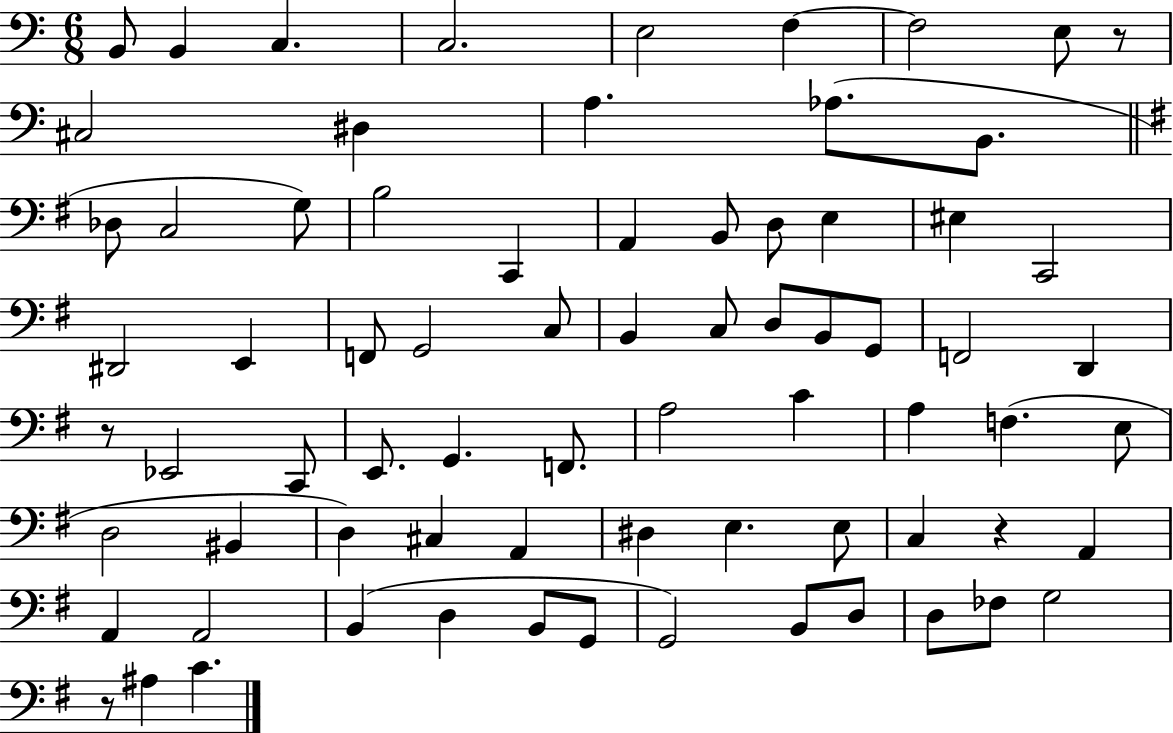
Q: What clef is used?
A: bass